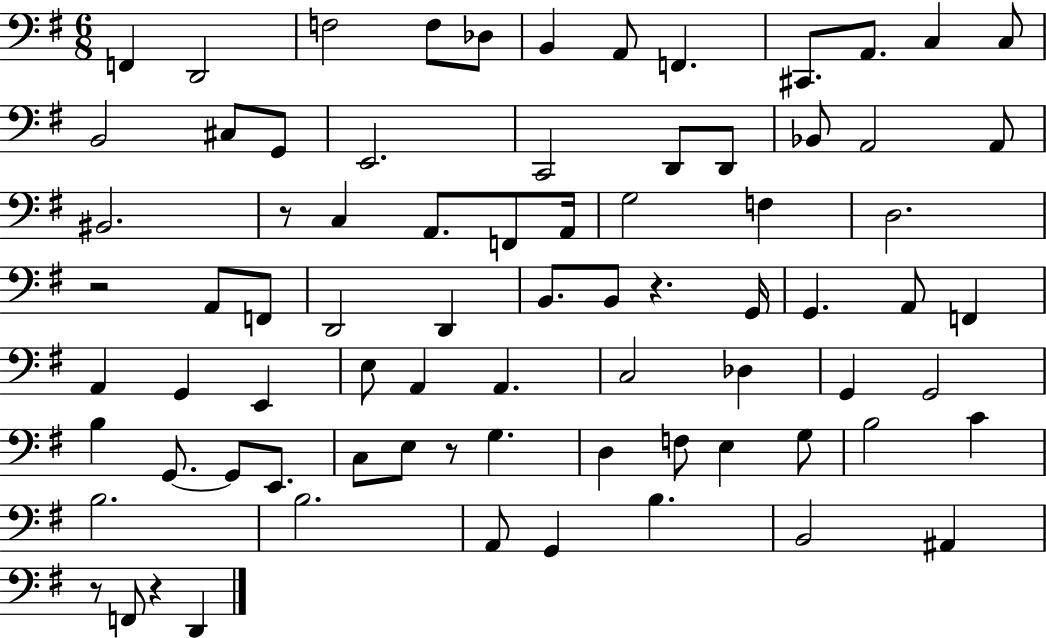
F2/q D2/h F3/h F3/e Db3/e B2/q A2/e F2/q. C#2/e. A2/e. C3/q C3/e B2/h C#3/e G2/e E2/h. C2/h D2/e D2/e Bb2/e A2/h A2/e B#2/h. R/e C3/q A2/e. F2/e A2/s G3/h F3/q D3/h. R/h A2/e F2/e D2/h D2/q B2/e. B2/e R/q. G2/s G2/q. A2/e F2/q A2/q G2/q E2/q E3/e A2/q A2/q. C3/h Db3/q G2/q G2/h B3/q G2/e. G2/e E2/e. C3/e E3/e R/e G3/q. D3/q F3/e E3/q G3/e B3/h C4/q B3/h. B3/h. A2/e G2/q B3/q. B2/h A#2/q R/e F2/e R/q D2/q